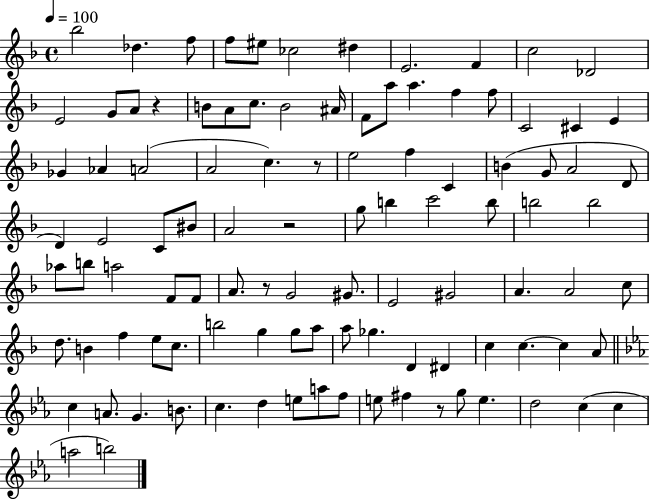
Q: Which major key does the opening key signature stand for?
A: F major